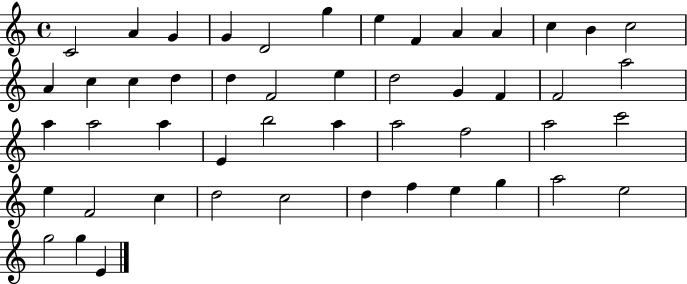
{
  \clef treble
  \time 4/4
  \defaultTimeSignature
  \key c \major
  c'2 a'4 g'4 | g'4 d'2 g''4 | e''4 f'4 a'4 a'4 | c''4 b'4 c''2 | \break a'4 c''4 c''4 d''4 | d''4 f'2 e''4 | d''2 g'4 f'4 | f'2 a''2 | \break a''4 a''2 a''4 | e'4 b''2 a''4 | a''2 f''2 | a''2 c'''2 | \break e''4 f'2 c''4 | d''2 c''2 | d''4 f''4 e''4 g''4 | a''2 e''2 | \break g''2 g''4 e'4 | \bar "|."
}